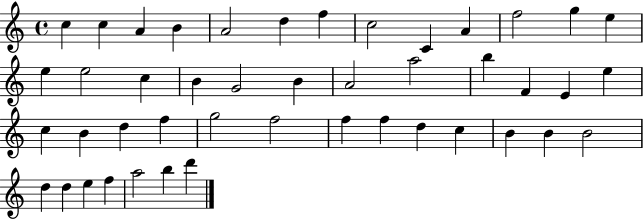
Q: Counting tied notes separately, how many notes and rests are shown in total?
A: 45